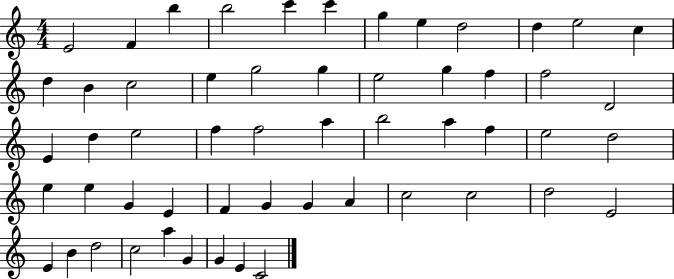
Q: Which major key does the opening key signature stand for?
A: C major